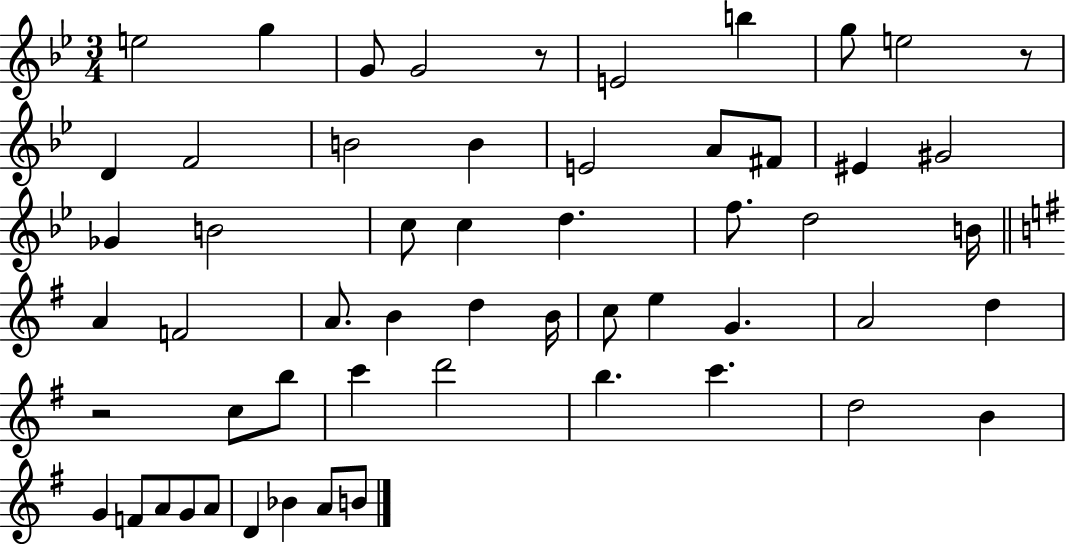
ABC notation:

X:1
T:
M:3/4
L:1/8
K:Bb
=e4 g2 | G G4 z | =E4 =b2 | g =e4 z |
D2 F4 | =B4 =B2 | =E4 A ^F | ^E2 ^G4 |
_G2 =B4 | c c2 d3 | f3/2 d4 =B/2 ||
K:G
A2 =F4 | A3/2 B2 d2 B/2 | c e2 G3 | A4 d2 |
z4 c b | c'2 d'4 | b3 c'3 | d4 B2 |
G2 =F A G A | D2 _B2 A =B |]